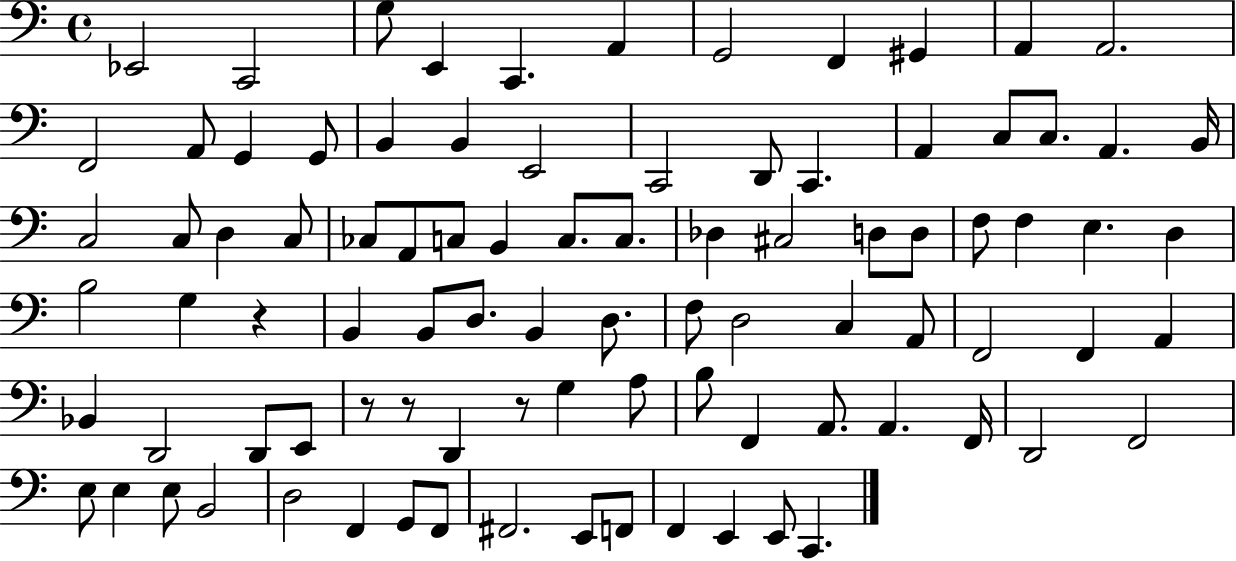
X:1
T:
M:C
L:1/8
K:C clef=bass
_E,,4 C,,4 | G, E,,2 C,,3 A,,2 | G,,4 F,,2 ^G,,2 | A,,2 A,,6 |
F,,4 A,, G,,2 G,, | B,,2 B,,2 E,,4 | C,,4 D,, C,,3 | A,,2 C, C,3/2 A,,3 B,,/2 |
C,4 C, D,2 C, | _C, A,, =C, B,,2 =C,3/2 =C,3/2 | _D,2 ^C,4 =D, =D, | F, F,2 E,3 D,2 |
B,4 G,2 z2 | B,,2 B,, D,3/2 B,,2 D,3/2 | F, D,4 C,2 A,, | F,,4 F,,2 A,,2 |
_B,,2 D,,4 D,, E,, | z z D,,2 z G,2 A, | B, F,,2 A,,3/2 A,,3 F,,/2 | D,,4 F,,4 |
E, E,2 E, B,,4 | D,4 F,,2 G,, F,, | ^F,,6 E,, =F,, | F,,2 E,,2 E,, C,,3 |]